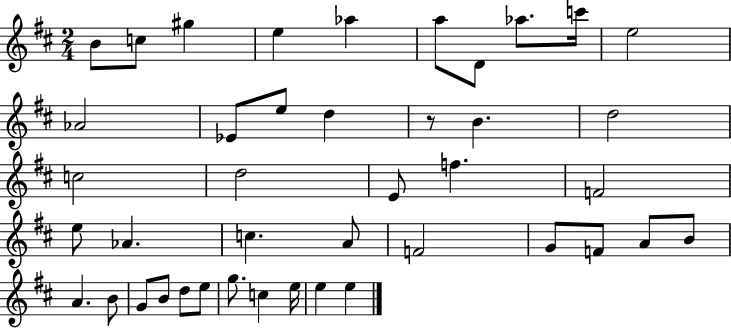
B4/e C5/e G#5/q E5/q Ab5/q A5/e D4/e Ab5/e. C6/s E5/h Ab4/h Eb4/e E5/e D5/q R/e B4/q. D5/h C5/h D5/h E4/e F5/q. F4/h E5/e Ab4/q. C5/q. A4/e F4/h G4/e F4/e A4/e B4/e A4/q. B4/e G4/e B4/e D5/e E5/e G5/e. C5/q E5/s E5/q E5/q